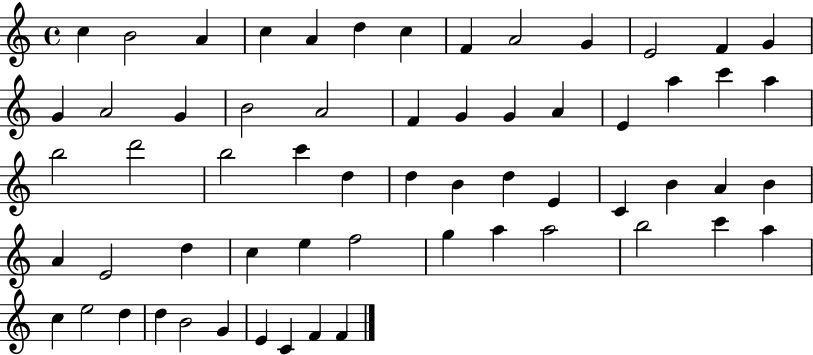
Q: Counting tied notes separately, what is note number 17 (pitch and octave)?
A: B4